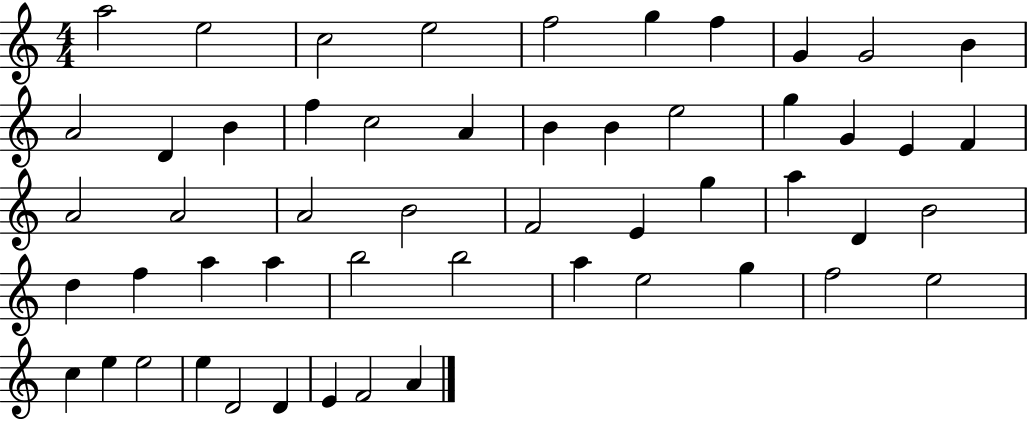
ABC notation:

X:1
T:
M:4/4
L:1/8
K:C
a4 e4 | c4 e4 | f4 g2 f2 | G2 G4 B2 |
A4 D2 B2 | f2 c4 A2 | B2 B2 e4 | g2 G2 E2 F2 |
A4 A4 | A4 B4 | F4 E2 g2 | a2 D2 B4 |
d2 f2 a2 a2 | b4 b4 | a2 e4 g2 | f4 e4 |
c2 e2 e4 | e2 D4 D2 | E2 F4 A2 |]